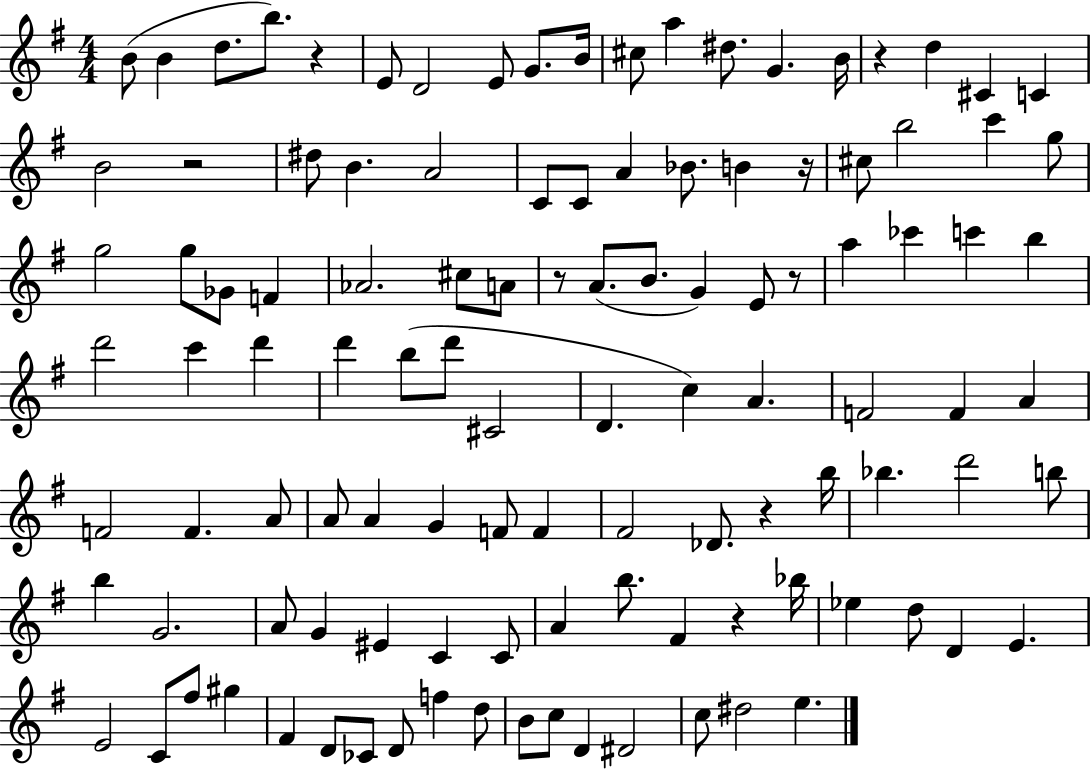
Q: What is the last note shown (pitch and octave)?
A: E5